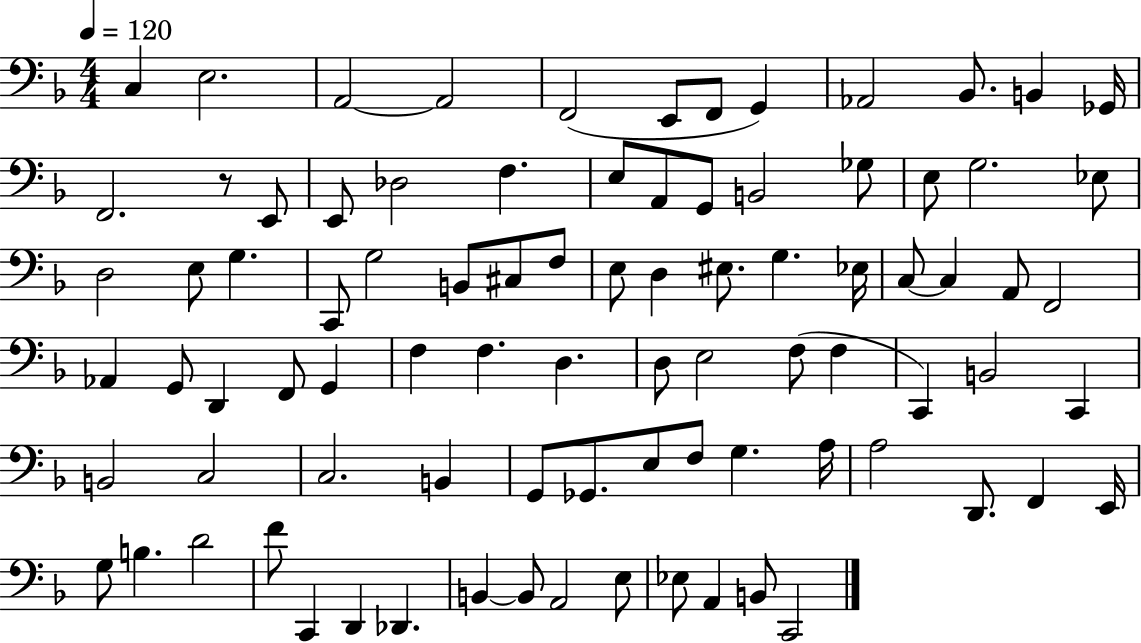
C3/q E3/h. A2/h A2/h F2/h E2/e F2/e G2/q Ab2/h Bb2/e. B2/q Gb2/s F2/h. R/e E2/e E2/e Db3/h F3/q. E3/e A2/e G2/e B2/h Gb3/e E3/e G3/h. Eb3/e D3/h E3/e G3/q. C2/e G3/h B2/e C#3/e F3/e E3/e D3/q E#3/e. G3/q. Eb3/s C3/e C3/q A2/e F2/h Ab2/q G2/e D2/q F2/e G2/q F3/q F3/q. D3/q. D3/e E3/h F3/e F3/q C2/q B2/h C2/q B2/h C3/h C3/h. B2/q G2/e Gb2/e. E3/e F3/e G3/q. A3/s A3/h D2/e. F2/q E2/s G3/e B3/q. D4/h F4/e C2/q D2/q Db2/q. B2/q B2/e A2/h E3/e Eb3/e A2/q B2/e C2/h